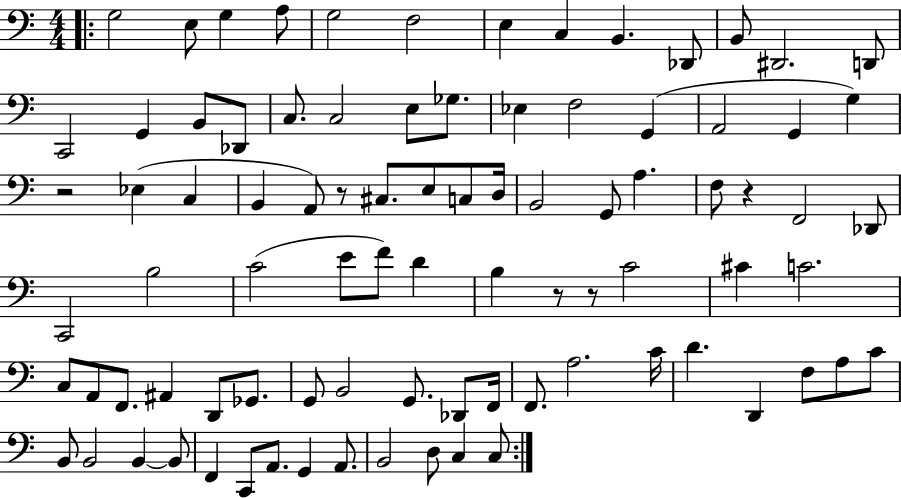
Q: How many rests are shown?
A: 5